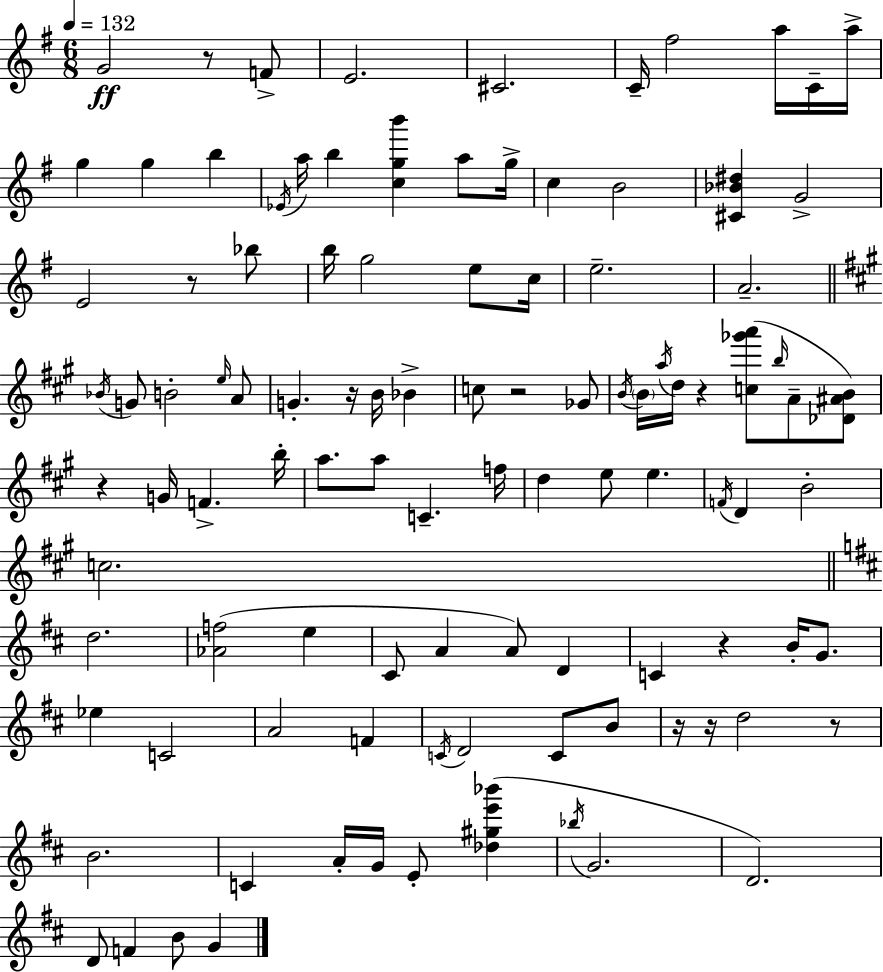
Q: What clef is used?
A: treble